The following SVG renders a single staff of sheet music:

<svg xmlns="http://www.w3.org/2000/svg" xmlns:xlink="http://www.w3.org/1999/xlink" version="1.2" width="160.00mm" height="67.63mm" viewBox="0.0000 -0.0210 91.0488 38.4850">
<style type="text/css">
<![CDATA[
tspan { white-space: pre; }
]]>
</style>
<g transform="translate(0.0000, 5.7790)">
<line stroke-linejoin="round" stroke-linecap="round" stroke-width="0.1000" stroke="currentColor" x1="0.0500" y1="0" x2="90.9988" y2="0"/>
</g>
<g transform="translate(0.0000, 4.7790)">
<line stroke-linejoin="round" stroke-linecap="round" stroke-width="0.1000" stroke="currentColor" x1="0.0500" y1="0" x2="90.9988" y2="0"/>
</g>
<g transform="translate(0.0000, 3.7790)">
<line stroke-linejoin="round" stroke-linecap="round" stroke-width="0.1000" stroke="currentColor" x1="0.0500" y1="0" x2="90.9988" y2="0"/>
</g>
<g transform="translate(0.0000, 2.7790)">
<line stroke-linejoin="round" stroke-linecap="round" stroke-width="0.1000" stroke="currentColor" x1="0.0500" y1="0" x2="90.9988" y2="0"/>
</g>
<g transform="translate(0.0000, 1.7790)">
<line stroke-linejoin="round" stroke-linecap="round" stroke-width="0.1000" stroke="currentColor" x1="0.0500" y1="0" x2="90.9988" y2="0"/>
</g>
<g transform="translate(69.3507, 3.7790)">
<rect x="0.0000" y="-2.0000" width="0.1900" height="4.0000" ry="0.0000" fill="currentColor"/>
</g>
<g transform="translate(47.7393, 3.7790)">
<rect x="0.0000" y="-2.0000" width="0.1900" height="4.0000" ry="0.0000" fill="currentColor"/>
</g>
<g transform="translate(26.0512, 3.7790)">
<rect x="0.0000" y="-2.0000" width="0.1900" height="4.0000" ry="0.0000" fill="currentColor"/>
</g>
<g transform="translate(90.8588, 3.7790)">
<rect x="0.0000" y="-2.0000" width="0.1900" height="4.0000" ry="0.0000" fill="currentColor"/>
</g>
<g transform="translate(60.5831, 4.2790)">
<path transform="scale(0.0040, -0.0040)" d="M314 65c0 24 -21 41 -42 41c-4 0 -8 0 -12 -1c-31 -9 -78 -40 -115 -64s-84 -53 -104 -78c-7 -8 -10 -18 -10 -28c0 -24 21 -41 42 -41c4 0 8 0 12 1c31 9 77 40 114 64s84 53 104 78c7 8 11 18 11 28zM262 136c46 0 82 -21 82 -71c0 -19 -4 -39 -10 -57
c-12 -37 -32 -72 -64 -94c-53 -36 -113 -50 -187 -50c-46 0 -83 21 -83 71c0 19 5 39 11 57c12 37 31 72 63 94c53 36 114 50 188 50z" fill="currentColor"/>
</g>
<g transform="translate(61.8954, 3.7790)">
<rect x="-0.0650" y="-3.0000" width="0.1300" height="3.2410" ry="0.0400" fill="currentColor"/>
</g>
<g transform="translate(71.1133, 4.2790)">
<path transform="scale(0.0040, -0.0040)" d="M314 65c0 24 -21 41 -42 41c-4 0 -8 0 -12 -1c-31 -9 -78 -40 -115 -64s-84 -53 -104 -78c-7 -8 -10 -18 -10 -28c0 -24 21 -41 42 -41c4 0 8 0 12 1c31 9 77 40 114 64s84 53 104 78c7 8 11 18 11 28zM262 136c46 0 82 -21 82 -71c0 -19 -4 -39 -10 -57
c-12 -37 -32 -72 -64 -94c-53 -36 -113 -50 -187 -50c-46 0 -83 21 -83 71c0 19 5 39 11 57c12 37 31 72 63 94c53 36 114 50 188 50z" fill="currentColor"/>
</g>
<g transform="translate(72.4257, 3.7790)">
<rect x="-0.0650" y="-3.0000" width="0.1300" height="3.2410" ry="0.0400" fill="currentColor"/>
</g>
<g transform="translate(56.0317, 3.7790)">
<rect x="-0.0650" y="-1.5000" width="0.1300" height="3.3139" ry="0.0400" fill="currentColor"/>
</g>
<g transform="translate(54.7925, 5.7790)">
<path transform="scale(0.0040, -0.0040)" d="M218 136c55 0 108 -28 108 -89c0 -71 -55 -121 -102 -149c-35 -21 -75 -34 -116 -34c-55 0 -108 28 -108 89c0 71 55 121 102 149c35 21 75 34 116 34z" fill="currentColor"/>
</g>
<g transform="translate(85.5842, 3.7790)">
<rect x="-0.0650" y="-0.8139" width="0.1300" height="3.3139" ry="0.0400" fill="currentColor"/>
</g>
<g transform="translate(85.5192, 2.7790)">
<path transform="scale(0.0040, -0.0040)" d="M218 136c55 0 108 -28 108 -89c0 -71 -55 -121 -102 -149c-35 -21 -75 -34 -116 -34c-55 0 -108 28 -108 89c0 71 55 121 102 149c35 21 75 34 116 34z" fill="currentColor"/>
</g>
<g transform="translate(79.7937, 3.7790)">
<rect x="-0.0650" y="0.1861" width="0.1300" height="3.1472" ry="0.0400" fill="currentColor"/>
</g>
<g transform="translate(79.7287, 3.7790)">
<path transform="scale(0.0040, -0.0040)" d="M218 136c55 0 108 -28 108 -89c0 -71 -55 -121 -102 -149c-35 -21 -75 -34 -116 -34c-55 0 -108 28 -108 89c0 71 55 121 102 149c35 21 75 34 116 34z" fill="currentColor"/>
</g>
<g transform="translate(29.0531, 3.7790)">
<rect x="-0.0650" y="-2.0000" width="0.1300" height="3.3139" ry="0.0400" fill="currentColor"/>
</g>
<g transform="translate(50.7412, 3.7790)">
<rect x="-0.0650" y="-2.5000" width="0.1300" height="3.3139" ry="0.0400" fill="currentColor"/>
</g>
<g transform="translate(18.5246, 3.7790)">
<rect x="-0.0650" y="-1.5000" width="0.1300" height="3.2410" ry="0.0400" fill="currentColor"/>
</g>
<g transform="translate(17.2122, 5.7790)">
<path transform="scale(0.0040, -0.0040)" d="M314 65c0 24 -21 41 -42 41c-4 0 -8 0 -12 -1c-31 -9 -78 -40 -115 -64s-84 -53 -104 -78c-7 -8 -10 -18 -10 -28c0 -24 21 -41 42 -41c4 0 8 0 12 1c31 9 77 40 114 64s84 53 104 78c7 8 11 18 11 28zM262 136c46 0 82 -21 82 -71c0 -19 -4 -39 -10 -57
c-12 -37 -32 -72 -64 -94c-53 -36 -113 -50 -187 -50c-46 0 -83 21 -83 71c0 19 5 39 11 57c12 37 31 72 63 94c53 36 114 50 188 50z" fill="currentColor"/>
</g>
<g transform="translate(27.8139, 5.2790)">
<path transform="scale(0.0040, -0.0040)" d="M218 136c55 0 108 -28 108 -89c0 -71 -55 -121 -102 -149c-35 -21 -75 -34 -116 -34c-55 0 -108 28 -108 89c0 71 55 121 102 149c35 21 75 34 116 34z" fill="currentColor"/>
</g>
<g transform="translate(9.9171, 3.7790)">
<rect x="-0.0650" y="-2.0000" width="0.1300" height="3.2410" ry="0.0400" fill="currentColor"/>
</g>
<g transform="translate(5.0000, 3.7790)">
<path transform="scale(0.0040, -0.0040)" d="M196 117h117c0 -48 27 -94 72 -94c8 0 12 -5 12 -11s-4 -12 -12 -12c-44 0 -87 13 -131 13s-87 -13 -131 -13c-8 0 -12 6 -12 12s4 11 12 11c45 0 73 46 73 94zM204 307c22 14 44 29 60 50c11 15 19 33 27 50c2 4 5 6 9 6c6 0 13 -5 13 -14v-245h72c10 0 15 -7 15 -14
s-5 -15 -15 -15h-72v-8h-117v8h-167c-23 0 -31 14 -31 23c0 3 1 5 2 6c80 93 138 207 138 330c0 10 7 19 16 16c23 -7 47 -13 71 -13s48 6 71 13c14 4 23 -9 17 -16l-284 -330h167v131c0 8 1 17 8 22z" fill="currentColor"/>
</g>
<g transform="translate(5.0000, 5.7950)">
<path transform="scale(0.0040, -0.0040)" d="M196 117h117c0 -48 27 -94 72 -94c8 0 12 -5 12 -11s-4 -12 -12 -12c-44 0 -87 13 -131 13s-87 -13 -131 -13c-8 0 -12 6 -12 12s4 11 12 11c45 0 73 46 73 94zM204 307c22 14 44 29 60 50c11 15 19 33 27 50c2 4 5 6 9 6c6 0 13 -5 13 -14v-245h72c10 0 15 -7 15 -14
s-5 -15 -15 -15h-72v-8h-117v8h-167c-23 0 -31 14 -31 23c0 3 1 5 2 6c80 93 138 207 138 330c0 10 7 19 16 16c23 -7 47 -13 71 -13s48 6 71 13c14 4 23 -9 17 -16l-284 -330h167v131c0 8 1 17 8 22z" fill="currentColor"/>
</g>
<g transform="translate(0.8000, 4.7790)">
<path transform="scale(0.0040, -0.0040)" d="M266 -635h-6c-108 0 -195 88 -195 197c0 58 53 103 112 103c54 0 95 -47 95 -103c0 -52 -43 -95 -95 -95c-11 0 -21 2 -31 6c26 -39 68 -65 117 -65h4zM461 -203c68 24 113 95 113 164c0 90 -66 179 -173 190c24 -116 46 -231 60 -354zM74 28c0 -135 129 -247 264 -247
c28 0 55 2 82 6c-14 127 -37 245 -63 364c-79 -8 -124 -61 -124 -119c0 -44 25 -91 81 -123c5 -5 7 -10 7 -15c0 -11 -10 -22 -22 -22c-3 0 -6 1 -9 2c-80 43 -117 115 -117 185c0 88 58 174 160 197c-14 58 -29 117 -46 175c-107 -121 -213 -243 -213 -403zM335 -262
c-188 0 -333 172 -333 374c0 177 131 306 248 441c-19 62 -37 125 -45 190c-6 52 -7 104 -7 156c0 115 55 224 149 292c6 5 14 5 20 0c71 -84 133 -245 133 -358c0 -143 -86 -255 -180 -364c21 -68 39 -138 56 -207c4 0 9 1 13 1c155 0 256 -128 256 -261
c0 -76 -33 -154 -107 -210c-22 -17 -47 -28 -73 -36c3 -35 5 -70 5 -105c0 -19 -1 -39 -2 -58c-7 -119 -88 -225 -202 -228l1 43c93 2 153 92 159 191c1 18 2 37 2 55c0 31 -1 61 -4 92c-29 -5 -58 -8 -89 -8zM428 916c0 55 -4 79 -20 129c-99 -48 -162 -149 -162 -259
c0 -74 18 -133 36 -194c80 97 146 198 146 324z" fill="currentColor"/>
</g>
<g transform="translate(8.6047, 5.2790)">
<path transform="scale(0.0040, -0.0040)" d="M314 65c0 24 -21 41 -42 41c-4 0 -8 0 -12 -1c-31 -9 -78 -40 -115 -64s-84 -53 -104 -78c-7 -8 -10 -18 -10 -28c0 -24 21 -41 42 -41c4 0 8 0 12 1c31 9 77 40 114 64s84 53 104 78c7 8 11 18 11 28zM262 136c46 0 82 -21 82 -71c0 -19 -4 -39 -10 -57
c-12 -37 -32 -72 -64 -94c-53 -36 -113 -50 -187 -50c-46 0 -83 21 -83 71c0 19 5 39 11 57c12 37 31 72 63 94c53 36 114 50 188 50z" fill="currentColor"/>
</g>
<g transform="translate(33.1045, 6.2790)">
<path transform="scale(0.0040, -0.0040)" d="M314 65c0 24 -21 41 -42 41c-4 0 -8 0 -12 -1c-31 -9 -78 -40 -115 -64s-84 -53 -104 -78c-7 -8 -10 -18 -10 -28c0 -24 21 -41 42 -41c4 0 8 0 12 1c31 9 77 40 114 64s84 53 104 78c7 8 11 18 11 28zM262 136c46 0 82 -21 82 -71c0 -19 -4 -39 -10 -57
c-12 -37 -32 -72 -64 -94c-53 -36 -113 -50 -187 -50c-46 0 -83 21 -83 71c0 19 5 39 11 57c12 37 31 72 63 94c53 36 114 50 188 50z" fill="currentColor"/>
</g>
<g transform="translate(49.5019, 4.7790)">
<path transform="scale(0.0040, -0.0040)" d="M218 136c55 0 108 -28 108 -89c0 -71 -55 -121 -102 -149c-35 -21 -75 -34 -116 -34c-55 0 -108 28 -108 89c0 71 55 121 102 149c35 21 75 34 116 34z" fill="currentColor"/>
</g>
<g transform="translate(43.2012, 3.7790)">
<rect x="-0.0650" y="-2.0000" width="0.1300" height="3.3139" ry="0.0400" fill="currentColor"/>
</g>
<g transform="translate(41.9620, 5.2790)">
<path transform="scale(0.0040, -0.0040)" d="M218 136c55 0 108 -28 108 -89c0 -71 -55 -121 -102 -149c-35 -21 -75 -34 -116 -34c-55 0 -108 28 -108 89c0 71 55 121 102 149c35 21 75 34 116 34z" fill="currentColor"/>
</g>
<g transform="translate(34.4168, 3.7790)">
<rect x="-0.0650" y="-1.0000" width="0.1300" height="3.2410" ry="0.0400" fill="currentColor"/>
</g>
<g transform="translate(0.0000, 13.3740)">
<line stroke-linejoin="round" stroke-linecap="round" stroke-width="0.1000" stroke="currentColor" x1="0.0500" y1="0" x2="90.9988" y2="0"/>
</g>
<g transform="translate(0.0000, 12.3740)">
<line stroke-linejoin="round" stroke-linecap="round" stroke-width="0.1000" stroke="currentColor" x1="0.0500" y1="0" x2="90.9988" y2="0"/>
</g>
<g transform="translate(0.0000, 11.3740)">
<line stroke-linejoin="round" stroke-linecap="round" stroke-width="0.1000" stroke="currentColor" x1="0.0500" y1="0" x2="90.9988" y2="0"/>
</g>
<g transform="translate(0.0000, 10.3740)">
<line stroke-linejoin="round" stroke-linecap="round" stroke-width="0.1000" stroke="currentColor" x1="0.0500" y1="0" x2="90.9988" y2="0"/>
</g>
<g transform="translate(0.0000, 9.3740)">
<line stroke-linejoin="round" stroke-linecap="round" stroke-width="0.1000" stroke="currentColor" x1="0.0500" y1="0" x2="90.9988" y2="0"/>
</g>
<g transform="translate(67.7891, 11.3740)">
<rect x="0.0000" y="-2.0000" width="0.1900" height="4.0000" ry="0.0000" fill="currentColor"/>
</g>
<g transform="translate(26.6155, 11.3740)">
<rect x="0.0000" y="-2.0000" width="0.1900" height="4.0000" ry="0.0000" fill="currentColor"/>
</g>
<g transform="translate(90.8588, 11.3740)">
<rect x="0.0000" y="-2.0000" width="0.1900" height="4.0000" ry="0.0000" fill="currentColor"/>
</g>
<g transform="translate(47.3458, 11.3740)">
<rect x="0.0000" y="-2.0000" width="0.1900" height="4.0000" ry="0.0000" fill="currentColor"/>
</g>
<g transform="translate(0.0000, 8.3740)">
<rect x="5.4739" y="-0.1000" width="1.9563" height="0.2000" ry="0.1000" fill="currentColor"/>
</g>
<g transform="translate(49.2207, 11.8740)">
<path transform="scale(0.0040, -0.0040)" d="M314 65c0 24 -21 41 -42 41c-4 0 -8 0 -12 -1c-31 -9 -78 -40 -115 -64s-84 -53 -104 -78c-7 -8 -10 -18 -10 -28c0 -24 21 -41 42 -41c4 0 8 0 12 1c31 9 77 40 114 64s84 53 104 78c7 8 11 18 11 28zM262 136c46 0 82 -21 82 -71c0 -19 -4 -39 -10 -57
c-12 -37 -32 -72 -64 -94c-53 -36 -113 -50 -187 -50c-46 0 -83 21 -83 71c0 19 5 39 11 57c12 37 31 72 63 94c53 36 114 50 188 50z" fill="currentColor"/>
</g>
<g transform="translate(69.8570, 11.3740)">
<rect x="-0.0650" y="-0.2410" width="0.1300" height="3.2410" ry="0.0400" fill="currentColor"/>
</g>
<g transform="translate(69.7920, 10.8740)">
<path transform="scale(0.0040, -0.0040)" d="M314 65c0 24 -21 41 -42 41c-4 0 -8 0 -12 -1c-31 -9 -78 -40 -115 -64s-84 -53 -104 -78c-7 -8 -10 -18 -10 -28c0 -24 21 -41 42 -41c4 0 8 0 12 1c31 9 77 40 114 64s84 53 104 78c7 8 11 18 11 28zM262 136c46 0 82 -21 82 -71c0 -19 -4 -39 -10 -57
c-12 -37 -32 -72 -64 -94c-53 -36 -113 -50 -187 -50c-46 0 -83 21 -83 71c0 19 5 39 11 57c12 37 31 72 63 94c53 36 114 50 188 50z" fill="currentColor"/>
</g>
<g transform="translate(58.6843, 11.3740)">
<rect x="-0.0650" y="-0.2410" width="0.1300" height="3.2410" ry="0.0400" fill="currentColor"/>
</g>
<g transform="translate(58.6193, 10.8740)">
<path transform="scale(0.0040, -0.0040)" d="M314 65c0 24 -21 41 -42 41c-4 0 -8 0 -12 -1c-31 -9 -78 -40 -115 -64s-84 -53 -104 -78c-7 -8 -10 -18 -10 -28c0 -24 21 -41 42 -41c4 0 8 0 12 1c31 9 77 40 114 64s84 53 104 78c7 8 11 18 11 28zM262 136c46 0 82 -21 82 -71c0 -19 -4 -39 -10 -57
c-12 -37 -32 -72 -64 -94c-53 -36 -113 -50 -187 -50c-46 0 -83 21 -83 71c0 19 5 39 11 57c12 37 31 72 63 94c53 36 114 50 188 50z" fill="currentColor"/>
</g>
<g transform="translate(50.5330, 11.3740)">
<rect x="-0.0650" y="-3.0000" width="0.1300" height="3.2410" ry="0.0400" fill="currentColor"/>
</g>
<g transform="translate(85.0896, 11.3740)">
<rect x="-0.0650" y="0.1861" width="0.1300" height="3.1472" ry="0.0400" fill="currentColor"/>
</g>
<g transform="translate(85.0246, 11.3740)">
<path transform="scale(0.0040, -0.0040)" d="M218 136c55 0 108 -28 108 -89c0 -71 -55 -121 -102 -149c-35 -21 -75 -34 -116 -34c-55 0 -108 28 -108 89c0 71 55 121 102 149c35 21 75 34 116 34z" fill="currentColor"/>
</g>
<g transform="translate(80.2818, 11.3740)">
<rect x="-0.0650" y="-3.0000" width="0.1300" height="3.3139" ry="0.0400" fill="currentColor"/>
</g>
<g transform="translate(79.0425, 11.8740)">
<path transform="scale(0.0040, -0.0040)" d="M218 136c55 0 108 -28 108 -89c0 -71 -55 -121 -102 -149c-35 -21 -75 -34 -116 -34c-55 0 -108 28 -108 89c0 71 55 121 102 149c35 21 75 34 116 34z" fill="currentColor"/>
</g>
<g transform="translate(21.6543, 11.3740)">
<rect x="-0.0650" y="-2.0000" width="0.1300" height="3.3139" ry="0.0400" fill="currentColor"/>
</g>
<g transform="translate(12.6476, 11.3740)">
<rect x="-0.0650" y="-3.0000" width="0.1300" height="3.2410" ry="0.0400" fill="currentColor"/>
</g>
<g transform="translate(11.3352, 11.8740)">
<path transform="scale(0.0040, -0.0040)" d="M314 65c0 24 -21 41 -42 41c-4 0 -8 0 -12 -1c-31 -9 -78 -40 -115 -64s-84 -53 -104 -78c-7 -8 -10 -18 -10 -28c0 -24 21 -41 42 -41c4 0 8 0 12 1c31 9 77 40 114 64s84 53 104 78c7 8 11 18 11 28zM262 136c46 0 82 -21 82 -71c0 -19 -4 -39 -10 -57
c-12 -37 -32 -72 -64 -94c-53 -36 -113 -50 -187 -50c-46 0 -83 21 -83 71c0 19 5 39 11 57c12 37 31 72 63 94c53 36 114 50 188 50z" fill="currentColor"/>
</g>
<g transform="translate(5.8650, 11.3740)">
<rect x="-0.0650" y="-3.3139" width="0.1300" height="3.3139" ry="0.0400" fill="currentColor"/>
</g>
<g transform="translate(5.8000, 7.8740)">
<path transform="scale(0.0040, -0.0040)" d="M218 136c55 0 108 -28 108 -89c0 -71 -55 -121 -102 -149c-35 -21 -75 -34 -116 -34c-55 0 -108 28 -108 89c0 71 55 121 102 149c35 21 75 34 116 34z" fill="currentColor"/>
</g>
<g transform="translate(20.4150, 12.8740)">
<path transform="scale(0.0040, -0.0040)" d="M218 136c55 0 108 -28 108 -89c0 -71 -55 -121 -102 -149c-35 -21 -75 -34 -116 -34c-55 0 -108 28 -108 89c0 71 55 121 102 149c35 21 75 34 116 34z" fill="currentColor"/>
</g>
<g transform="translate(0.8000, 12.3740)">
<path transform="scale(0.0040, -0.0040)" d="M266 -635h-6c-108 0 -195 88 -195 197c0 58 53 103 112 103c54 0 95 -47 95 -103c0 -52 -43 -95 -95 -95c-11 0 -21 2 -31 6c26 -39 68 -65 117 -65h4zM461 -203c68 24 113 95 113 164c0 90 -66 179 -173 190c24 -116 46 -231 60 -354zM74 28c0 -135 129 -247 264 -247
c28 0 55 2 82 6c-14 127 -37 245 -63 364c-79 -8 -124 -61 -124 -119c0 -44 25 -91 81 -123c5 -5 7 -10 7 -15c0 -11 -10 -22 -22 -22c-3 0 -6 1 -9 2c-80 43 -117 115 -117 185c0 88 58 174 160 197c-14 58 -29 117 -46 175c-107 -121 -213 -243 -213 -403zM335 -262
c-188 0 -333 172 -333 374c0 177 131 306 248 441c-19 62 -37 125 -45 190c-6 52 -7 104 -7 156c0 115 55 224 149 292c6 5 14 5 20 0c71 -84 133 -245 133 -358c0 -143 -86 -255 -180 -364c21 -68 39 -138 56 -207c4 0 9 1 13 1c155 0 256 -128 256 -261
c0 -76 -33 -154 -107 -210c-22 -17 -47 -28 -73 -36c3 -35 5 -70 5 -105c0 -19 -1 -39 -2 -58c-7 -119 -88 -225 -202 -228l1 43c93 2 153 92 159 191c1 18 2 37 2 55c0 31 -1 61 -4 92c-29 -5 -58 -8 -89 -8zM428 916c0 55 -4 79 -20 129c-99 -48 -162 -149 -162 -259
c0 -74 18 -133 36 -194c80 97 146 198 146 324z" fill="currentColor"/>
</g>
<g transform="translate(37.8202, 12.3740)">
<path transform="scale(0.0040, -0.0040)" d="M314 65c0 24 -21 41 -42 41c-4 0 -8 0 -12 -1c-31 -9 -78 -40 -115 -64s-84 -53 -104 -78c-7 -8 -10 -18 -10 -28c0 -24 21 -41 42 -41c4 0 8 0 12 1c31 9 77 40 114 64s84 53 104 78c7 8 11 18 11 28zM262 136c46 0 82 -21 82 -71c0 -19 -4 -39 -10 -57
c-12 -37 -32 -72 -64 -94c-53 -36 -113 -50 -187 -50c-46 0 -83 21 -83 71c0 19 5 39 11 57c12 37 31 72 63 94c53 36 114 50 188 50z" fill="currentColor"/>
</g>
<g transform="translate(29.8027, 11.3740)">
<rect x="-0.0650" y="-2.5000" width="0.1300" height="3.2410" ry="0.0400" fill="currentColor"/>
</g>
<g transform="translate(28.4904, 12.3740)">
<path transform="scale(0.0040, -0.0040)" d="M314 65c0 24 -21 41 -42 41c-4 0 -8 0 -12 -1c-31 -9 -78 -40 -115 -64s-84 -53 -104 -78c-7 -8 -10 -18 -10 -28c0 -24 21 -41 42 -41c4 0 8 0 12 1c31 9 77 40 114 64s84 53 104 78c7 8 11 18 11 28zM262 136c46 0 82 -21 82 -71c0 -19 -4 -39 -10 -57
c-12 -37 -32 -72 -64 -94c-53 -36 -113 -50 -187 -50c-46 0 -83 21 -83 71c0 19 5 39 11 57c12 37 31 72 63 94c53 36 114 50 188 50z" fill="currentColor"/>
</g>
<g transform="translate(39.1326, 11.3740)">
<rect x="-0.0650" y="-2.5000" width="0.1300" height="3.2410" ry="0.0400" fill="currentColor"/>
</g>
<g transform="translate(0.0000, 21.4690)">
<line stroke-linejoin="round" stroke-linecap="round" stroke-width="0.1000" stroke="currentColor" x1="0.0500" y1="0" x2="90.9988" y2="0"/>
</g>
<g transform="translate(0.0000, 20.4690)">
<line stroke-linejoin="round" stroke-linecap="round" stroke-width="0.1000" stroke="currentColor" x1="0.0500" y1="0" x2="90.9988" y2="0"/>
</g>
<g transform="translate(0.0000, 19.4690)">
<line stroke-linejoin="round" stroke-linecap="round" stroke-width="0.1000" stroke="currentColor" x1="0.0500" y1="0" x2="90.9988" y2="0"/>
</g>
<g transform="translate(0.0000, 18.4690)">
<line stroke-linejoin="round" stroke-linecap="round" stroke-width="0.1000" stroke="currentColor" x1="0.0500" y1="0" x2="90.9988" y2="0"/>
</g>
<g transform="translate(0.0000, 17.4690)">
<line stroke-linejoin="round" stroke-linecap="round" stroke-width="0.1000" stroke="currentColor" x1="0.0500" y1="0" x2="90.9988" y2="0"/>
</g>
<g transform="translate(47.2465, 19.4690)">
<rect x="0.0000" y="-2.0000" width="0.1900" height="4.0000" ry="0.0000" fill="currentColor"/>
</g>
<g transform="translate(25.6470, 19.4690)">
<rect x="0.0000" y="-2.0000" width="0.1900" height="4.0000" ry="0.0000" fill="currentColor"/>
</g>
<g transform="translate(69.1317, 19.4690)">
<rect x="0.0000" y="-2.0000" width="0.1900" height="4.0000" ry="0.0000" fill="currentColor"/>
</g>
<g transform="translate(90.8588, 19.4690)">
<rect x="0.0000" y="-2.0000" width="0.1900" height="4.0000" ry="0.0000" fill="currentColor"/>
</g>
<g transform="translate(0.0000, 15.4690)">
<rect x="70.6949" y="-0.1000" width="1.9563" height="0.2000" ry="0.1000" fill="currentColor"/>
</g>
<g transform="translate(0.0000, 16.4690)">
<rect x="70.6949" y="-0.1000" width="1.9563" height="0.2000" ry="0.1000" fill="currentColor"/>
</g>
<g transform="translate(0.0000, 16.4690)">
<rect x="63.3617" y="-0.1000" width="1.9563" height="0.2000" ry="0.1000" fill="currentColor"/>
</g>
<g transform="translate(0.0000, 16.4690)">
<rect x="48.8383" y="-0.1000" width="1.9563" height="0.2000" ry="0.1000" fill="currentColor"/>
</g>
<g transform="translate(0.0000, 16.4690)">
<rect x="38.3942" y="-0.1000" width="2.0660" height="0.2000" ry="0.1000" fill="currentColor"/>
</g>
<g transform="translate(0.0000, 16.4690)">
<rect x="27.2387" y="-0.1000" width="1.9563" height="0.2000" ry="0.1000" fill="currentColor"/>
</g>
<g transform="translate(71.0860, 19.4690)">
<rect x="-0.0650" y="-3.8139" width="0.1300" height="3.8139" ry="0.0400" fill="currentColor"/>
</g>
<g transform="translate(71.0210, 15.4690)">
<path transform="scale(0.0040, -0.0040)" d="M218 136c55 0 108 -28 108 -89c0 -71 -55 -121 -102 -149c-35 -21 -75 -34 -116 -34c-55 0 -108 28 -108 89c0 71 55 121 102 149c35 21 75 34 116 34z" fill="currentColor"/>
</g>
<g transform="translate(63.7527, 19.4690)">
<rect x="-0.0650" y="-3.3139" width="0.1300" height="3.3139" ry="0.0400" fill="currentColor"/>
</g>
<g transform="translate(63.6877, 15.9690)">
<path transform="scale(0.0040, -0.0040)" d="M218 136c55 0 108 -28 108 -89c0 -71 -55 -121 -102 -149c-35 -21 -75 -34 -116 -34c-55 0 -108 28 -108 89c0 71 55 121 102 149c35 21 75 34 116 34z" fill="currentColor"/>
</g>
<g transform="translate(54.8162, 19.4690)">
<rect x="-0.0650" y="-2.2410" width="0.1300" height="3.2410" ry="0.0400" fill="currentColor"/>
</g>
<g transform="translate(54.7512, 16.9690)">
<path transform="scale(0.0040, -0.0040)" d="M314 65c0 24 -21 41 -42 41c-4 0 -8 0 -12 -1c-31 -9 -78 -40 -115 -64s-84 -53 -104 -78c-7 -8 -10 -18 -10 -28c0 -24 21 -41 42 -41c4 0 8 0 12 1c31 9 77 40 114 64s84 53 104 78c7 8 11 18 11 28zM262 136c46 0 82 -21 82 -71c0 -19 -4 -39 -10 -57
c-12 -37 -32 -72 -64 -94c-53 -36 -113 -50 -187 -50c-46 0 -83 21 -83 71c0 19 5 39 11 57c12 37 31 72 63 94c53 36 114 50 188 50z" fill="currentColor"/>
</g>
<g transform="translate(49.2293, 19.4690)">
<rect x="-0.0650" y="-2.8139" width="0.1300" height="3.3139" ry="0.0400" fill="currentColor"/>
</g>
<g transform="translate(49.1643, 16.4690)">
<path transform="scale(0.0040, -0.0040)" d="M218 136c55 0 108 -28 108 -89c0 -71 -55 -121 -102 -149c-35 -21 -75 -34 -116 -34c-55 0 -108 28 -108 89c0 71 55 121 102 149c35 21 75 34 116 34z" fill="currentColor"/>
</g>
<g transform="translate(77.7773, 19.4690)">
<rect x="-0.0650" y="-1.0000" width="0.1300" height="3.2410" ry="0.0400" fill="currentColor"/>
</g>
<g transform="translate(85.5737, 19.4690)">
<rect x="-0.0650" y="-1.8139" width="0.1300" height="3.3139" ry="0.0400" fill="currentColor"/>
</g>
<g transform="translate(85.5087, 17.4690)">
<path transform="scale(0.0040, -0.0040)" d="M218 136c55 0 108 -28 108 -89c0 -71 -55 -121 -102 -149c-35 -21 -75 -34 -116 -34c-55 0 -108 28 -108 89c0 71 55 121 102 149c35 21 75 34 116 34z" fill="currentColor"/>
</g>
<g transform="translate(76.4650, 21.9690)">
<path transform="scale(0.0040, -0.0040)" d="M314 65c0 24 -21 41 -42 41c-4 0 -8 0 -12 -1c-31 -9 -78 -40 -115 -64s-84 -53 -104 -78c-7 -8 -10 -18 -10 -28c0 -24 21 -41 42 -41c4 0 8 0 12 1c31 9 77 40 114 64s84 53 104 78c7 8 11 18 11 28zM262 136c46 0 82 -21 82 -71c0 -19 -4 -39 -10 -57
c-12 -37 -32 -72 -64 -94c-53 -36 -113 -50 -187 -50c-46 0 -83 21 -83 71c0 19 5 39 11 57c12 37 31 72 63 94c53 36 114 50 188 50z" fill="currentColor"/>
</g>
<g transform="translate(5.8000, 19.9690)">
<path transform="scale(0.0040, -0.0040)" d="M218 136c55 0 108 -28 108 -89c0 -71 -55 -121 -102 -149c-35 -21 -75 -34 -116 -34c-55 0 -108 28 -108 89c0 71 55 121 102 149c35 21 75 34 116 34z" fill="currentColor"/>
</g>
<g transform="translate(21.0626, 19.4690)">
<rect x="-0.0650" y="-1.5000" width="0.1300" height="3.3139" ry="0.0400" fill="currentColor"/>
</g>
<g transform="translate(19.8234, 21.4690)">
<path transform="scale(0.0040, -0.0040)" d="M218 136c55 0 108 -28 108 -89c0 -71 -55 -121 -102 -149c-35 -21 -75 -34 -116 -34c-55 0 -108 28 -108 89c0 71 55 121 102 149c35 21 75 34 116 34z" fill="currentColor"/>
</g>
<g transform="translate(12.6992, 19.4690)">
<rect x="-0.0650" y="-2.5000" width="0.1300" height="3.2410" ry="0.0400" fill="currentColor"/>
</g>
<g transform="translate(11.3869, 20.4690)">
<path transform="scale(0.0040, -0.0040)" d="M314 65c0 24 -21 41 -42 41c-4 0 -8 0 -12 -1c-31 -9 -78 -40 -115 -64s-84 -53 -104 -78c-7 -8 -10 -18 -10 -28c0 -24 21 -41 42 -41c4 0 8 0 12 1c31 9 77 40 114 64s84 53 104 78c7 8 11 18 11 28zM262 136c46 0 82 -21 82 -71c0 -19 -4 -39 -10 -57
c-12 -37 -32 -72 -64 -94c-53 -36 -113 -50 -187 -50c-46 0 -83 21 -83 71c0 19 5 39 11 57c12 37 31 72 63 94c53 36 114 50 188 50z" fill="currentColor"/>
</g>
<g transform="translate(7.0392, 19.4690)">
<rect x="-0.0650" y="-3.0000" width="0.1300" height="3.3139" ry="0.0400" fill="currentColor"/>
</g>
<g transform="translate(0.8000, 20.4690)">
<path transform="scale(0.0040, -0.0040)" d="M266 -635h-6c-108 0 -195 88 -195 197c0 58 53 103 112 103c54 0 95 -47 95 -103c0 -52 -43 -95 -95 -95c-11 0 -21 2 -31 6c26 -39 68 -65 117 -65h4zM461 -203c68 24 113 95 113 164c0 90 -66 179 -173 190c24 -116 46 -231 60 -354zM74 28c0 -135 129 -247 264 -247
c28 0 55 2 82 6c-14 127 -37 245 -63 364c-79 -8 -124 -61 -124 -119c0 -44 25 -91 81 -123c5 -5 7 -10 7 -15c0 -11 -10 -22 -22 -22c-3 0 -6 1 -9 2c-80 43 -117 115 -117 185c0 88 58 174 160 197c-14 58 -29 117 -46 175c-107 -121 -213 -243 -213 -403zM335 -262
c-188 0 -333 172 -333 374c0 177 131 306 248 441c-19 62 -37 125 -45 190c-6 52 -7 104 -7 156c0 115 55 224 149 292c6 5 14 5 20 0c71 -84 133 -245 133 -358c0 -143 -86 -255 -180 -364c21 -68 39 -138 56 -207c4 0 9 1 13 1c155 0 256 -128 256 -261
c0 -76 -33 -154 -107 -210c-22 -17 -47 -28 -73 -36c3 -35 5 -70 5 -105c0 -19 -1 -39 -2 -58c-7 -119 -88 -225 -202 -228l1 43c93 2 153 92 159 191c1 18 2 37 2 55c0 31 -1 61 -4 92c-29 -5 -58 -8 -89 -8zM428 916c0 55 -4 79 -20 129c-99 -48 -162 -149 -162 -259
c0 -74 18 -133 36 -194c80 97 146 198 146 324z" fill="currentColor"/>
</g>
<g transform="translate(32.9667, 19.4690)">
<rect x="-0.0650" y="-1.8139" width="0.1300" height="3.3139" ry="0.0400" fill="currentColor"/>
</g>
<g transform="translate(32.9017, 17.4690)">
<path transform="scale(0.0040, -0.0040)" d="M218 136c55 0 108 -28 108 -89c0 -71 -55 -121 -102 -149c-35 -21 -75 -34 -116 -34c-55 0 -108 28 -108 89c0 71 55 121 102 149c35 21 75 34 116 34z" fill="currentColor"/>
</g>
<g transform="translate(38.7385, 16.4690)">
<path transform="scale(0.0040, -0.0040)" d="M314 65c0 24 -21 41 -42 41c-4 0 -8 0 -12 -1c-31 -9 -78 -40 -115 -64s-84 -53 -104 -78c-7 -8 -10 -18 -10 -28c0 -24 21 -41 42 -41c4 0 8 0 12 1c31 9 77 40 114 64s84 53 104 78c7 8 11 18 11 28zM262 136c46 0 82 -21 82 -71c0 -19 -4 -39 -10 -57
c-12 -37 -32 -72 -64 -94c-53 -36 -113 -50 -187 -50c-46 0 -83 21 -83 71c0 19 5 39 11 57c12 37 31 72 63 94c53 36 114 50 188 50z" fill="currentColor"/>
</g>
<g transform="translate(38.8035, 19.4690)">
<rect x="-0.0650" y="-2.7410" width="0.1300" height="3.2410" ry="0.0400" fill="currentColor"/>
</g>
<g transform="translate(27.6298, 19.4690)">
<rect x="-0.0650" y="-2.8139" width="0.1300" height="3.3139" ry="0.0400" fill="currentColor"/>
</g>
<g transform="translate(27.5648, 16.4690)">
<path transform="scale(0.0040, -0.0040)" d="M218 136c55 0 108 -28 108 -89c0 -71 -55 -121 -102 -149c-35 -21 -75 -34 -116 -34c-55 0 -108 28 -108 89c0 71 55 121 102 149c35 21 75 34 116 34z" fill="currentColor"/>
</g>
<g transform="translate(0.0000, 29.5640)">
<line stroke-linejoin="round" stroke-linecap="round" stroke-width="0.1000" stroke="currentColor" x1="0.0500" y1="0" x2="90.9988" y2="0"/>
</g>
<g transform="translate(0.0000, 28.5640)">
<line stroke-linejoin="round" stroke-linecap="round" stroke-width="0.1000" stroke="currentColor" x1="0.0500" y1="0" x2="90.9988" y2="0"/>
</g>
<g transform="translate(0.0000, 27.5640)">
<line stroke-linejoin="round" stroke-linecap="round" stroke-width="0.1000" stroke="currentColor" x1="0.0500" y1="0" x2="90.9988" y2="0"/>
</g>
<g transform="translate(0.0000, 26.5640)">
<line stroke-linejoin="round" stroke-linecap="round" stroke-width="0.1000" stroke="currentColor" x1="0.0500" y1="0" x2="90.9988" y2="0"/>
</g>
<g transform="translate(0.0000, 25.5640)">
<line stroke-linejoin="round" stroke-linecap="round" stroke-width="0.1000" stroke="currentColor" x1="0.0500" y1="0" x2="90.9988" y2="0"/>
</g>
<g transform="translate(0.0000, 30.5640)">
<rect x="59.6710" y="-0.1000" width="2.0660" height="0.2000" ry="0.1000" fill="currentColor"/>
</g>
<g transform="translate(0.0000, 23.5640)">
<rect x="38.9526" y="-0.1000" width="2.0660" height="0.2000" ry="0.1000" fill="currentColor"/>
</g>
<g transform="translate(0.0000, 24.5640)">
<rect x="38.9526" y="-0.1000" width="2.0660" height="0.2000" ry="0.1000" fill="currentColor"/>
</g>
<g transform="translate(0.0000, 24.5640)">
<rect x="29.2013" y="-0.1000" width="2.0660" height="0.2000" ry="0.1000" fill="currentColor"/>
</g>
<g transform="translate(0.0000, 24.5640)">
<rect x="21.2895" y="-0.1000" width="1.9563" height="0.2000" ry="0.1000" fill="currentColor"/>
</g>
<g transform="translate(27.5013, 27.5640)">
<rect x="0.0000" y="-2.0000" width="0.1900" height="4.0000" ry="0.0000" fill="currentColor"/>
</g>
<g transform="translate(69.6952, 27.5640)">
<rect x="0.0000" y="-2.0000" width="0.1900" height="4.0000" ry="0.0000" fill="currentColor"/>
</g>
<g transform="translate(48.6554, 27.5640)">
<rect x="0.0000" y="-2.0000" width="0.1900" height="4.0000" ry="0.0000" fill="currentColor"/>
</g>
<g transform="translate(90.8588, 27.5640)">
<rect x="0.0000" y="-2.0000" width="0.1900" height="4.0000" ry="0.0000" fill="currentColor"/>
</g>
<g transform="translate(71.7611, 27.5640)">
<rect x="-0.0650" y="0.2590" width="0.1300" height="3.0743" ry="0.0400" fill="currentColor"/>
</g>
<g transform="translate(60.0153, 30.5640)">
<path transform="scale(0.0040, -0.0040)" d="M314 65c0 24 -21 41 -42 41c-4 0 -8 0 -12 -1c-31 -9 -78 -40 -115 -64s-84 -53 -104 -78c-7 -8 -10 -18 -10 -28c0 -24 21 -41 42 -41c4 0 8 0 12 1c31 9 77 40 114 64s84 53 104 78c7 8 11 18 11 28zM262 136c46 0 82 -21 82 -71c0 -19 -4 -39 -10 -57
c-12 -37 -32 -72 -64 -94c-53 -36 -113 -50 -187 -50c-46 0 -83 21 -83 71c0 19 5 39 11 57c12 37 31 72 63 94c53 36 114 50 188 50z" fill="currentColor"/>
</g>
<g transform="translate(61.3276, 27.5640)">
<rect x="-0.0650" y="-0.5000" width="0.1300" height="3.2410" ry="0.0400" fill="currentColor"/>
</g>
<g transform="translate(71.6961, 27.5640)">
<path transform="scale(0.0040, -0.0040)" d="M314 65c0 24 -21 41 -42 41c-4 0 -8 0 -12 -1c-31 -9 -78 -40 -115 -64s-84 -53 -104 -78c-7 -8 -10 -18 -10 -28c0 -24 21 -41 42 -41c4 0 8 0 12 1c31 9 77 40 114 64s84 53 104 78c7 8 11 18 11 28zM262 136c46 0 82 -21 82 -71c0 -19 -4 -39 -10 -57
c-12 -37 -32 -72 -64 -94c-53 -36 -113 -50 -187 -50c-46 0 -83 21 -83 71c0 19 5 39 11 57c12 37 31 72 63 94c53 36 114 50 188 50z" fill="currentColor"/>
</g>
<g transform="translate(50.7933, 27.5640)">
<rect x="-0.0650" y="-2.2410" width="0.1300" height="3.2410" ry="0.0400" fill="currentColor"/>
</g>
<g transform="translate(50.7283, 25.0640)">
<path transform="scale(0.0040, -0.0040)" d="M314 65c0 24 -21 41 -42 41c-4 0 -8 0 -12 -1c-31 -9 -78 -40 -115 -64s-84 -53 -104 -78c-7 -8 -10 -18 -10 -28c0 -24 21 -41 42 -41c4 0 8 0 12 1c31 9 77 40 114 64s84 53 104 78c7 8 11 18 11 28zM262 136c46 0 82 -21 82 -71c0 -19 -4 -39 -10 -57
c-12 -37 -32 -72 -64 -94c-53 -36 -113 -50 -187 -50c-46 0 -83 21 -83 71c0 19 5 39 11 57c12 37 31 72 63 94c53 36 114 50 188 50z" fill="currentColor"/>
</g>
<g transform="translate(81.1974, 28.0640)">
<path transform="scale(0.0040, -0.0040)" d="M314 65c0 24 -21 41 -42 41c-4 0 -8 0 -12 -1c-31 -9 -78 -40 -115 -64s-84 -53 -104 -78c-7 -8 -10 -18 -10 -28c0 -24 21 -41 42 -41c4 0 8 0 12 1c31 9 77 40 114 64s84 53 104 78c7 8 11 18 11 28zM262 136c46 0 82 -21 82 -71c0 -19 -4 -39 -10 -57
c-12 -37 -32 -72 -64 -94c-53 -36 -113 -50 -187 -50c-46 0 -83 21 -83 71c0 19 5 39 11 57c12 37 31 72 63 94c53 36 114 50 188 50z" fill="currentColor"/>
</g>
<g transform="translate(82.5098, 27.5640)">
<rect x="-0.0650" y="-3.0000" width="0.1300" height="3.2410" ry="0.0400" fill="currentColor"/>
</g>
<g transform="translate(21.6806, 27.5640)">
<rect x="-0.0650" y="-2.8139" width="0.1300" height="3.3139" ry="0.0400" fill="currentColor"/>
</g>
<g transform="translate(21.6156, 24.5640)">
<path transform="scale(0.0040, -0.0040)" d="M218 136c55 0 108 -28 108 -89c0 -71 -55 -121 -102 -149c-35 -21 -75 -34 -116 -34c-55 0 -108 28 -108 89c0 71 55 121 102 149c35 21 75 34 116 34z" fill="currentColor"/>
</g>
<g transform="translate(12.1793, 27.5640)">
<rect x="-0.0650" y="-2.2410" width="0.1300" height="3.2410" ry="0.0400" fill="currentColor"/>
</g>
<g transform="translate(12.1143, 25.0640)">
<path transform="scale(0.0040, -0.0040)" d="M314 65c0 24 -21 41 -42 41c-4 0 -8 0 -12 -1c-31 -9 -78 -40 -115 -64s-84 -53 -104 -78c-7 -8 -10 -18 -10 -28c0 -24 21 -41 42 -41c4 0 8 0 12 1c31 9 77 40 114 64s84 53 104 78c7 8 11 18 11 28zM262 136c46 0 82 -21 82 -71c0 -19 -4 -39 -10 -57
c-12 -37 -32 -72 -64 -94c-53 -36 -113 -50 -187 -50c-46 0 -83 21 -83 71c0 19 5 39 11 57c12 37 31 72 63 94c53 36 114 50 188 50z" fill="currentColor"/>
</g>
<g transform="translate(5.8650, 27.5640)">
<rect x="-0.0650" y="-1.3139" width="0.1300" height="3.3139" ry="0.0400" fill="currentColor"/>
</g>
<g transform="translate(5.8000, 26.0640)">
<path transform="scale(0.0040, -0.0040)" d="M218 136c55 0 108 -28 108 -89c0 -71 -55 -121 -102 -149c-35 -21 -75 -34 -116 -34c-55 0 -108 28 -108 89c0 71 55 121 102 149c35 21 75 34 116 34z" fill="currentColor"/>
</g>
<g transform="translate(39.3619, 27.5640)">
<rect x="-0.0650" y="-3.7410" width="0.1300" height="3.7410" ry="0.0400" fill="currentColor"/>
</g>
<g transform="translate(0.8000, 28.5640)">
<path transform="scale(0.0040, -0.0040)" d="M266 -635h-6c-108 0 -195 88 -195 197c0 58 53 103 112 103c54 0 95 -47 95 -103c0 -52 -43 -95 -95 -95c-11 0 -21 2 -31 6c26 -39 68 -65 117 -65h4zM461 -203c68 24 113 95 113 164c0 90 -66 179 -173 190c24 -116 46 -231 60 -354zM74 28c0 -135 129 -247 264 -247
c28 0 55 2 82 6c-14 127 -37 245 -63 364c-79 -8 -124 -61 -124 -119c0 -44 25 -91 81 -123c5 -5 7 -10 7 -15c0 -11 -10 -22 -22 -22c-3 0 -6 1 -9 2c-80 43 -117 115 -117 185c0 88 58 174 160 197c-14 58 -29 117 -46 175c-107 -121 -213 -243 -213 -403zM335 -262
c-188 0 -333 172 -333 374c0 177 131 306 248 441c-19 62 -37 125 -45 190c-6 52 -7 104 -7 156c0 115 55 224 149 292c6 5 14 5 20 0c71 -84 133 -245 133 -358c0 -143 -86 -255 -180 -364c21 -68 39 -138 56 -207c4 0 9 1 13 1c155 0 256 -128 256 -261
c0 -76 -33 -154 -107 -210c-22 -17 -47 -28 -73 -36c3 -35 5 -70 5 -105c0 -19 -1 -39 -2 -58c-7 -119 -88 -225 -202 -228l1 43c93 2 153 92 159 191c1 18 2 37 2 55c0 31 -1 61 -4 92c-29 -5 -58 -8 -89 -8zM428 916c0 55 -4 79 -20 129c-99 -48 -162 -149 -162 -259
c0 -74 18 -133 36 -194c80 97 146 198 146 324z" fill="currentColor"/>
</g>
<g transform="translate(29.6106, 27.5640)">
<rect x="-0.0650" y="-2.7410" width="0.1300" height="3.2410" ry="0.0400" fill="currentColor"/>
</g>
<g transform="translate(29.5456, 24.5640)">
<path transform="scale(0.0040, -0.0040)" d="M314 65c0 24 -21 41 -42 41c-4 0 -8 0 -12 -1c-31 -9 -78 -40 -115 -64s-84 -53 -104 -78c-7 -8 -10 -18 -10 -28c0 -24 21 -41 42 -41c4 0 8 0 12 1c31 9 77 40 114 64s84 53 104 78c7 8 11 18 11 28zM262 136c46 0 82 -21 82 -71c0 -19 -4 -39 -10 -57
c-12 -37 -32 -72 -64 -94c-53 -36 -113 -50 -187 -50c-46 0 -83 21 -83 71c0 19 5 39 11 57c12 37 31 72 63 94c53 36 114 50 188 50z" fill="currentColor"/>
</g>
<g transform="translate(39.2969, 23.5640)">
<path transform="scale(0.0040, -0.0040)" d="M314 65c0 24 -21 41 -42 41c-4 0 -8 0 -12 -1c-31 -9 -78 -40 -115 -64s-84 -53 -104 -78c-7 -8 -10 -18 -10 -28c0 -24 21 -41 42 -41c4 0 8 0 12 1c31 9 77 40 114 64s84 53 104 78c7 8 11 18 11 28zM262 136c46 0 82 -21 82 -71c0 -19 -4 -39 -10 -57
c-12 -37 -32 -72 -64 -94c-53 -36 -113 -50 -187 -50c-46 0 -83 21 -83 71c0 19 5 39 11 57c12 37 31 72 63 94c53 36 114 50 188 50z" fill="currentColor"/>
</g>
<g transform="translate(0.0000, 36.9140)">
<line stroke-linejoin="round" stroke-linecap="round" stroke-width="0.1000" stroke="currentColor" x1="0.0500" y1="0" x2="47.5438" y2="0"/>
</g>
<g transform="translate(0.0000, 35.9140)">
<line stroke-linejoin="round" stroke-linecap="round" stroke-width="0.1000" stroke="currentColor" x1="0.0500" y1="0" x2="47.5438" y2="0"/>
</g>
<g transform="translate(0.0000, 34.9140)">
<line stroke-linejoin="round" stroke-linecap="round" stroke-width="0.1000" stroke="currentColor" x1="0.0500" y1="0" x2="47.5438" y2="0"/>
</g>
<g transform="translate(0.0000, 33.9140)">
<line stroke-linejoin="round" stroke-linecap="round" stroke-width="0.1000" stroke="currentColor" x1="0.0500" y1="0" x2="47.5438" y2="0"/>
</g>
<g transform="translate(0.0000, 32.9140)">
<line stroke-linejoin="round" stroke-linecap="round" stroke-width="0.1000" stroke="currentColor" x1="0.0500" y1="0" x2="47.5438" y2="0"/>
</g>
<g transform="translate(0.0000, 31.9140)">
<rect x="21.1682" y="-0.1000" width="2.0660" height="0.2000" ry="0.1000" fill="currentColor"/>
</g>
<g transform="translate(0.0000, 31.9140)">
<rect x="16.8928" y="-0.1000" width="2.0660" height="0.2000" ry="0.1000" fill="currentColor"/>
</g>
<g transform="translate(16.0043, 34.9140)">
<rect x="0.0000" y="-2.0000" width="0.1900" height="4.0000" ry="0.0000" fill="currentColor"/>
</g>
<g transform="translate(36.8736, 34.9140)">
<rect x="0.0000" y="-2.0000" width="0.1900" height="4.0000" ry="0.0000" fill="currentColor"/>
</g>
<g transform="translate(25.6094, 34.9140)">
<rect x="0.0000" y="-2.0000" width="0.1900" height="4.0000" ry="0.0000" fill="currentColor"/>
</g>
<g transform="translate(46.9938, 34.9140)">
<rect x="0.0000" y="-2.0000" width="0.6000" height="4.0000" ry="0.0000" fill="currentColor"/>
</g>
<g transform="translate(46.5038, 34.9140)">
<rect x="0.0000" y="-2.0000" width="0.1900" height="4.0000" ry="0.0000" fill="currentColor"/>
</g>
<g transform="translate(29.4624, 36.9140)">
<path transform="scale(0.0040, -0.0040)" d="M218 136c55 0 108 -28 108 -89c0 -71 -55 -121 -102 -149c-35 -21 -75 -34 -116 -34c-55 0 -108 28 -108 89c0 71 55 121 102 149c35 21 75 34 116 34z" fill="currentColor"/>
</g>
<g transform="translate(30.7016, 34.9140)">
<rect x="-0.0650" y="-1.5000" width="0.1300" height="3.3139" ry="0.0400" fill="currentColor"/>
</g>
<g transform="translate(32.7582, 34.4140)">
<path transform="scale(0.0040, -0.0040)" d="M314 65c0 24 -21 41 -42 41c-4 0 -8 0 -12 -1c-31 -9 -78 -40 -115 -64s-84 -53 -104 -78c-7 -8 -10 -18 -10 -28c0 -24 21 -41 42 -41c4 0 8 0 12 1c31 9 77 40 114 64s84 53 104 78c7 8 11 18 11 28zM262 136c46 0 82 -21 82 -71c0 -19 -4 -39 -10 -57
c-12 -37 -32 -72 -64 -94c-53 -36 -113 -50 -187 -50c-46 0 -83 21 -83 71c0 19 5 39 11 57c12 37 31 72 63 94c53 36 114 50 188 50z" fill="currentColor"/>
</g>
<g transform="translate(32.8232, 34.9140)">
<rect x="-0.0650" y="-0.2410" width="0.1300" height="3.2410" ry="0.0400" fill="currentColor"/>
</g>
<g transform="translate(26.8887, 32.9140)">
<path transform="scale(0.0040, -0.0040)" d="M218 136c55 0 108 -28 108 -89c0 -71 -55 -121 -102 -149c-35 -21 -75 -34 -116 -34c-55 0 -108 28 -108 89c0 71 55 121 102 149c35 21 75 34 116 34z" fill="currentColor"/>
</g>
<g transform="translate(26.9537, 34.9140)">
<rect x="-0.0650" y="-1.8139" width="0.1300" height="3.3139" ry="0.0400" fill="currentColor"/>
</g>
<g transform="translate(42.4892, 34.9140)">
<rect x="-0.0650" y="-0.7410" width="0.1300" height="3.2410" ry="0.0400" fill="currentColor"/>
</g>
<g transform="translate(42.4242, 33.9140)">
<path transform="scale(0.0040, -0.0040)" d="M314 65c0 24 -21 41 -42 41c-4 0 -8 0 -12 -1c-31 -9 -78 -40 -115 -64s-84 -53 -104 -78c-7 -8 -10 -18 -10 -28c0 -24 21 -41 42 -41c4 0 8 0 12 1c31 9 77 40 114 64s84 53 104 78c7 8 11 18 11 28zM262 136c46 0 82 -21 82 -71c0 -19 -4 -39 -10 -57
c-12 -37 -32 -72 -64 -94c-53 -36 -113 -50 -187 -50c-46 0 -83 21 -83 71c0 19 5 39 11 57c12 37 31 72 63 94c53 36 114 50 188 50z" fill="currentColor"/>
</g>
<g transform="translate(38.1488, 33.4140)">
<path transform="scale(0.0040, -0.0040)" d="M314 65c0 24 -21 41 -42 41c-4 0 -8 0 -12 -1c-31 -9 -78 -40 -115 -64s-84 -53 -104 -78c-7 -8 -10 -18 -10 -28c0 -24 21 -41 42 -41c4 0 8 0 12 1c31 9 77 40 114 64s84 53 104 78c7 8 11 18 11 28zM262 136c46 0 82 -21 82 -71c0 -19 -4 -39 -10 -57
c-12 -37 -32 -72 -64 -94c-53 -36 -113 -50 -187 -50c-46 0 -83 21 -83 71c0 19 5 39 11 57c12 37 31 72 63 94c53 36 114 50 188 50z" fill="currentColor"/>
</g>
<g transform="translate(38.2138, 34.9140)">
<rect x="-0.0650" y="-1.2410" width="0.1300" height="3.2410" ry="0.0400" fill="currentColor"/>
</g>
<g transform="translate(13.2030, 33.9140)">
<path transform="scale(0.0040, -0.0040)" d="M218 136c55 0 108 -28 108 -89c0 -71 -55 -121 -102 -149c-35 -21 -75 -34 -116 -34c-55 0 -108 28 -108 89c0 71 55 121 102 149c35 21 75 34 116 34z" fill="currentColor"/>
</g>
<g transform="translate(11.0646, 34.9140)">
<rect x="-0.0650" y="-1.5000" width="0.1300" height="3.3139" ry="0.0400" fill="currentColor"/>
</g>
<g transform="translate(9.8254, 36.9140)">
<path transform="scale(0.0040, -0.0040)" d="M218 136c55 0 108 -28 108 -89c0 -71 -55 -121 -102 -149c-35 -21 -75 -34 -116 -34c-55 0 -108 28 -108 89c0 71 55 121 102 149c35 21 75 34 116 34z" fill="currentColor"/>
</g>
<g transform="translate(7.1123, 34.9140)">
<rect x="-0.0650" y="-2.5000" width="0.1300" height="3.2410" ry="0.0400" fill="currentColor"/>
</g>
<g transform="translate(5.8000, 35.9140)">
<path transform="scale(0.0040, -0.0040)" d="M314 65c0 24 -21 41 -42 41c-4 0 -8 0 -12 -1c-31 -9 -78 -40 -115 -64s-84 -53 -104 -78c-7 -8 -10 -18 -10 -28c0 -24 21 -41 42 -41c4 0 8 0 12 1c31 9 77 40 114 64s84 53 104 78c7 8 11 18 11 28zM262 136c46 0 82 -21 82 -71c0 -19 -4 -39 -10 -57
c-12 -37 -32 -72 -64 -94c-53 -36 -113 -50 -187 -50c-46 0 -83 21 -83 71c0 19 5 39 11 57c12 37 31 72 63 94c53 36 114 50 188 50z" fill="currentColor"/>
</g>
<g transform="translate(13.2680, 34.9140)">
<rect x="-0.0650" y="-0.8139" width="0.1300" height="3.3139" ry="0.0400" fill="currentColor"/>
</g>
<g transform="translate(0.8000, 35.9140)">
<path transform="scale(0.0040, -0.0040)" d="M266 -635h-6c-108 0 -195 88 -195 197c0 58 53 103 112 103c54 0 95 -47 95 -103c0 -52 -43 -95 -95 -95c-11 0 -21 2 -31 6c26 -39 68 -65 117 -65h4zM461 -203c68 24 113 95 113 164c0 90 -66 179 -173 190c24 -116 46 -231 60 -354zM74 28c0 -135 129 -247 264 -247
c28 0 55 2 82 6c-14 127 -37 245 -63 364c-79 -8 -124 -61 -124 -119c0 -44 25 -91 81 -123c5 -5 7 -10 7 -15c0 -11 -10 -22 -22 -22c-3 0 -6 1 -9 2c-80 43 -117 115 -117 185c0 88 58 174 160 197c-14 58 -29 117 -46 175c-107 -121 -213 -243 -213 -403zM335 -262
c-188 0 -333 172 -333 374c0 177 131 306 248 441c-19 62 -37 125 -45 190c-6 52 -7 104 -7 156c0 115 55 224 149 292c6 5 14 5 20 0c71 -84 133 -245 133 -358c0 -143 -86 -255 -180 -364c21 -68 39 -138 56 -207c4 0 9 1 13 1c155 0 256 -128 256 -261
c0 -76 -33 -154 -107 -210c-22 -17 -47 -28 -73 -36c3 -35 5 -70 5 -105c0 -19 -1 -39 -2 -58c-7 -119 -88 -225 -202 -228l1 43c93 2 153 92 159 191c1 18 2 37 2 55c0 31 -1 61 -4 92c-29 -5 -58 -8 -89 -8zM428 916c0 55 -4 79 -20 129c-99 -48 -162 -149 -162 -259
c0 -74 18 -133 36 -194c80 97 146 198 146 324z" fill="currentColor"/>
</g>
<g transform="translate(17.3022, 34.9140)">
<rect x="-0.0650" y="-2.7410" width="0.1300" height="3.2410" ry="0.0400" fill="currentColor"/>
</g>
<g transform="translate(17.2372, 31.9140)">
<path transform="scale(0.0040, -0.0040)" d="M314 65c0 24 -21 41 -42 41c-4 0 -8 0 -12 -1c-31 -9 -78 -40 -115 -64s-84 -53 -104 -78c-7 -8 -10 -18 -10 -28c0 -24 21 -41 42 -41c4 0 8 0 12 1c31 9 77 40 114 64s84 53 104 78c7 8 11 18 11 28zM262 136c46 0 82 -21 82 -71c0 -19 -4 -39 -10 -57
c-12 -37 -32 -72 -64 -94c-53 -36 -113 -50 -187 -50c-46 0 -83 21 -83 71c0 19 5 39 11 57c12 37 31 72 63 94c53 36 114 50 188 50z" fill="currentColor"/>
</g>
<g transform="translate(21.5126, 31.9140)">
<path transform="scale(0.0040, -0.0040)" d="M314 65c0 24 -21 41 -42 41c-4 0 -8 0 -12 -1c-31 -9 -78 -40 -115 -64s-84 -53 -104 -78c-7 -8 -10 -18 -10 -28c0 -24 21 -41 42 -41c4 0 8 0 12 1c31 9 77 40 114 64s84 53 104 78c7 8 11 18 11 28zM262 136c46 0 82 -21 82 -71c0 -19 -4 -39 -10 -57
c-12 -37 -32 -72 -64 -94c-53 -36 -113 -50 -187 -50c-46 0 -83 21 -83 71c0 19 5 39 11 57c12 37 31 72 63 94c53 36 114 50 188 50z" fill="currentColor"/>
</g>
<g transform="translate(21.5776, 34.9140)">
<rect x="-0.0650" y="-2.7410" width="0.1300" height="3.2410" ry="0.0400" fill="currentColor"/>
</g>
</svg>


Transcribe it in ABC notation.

X:1
T:
M:4/4
L:1/8
K:C
F4 E4 | F2 D4 F2 | G2 E2 A4 | A4 B2 d2 |
b2 A4 F2 | G4 G4 | A4 c4 | c4 A2 B2 |
A2 G4 E2 | a2 f2 a4 | a2 g4 b2 | c'2 D4 f2 |
e2 g4 a2 | a4 c'4 | g4 C4 | B4 A4 |
G4 E2 d2 | a4 a4 | f2 E2 c4 | e4 d4 |]